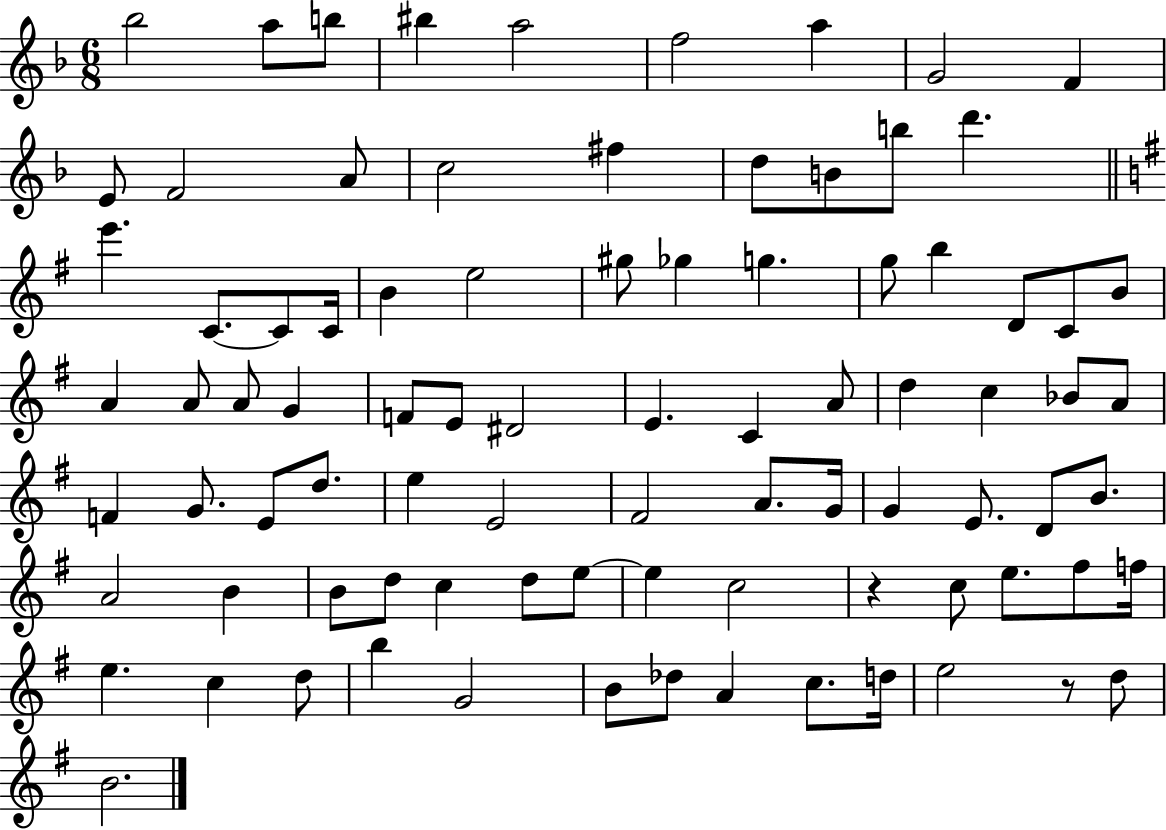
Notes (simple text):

Bb5/h A5/e B5/e B#5/q A5/h F5/h A5/q G4/h F4/q E4/e F4/h A4/e C5/h F#5/q D5/e B4/e B5/e D6/q. E6/q. C4/e. C4/e C4/s B4/q E5/h G#5/e Gb5/q G5/q. G5/e B5/q D4/e C4/e B4/e A4/q A4/e A4/e G4/q F4/e E4/e D#4/h E4/q. C4/q A4/e D5/q C5/q Bb4/e A4/e F4/q G4/e. E4/e D5/e. E5/q E4/h F#4/h A4/e. G4/s G4/q E4/e. D4/e B4/e. A4/h B4/q B4/e D5/e C5/q D5/e E5/e E5/q C5/h R/q C5/e E5/e. F#5/e F5/s E5/q. C5/q D5/e B5/q G4/h B4/e Db5/e A4/q C5/e. D5/s E5/h R/e D5/e B4/h.